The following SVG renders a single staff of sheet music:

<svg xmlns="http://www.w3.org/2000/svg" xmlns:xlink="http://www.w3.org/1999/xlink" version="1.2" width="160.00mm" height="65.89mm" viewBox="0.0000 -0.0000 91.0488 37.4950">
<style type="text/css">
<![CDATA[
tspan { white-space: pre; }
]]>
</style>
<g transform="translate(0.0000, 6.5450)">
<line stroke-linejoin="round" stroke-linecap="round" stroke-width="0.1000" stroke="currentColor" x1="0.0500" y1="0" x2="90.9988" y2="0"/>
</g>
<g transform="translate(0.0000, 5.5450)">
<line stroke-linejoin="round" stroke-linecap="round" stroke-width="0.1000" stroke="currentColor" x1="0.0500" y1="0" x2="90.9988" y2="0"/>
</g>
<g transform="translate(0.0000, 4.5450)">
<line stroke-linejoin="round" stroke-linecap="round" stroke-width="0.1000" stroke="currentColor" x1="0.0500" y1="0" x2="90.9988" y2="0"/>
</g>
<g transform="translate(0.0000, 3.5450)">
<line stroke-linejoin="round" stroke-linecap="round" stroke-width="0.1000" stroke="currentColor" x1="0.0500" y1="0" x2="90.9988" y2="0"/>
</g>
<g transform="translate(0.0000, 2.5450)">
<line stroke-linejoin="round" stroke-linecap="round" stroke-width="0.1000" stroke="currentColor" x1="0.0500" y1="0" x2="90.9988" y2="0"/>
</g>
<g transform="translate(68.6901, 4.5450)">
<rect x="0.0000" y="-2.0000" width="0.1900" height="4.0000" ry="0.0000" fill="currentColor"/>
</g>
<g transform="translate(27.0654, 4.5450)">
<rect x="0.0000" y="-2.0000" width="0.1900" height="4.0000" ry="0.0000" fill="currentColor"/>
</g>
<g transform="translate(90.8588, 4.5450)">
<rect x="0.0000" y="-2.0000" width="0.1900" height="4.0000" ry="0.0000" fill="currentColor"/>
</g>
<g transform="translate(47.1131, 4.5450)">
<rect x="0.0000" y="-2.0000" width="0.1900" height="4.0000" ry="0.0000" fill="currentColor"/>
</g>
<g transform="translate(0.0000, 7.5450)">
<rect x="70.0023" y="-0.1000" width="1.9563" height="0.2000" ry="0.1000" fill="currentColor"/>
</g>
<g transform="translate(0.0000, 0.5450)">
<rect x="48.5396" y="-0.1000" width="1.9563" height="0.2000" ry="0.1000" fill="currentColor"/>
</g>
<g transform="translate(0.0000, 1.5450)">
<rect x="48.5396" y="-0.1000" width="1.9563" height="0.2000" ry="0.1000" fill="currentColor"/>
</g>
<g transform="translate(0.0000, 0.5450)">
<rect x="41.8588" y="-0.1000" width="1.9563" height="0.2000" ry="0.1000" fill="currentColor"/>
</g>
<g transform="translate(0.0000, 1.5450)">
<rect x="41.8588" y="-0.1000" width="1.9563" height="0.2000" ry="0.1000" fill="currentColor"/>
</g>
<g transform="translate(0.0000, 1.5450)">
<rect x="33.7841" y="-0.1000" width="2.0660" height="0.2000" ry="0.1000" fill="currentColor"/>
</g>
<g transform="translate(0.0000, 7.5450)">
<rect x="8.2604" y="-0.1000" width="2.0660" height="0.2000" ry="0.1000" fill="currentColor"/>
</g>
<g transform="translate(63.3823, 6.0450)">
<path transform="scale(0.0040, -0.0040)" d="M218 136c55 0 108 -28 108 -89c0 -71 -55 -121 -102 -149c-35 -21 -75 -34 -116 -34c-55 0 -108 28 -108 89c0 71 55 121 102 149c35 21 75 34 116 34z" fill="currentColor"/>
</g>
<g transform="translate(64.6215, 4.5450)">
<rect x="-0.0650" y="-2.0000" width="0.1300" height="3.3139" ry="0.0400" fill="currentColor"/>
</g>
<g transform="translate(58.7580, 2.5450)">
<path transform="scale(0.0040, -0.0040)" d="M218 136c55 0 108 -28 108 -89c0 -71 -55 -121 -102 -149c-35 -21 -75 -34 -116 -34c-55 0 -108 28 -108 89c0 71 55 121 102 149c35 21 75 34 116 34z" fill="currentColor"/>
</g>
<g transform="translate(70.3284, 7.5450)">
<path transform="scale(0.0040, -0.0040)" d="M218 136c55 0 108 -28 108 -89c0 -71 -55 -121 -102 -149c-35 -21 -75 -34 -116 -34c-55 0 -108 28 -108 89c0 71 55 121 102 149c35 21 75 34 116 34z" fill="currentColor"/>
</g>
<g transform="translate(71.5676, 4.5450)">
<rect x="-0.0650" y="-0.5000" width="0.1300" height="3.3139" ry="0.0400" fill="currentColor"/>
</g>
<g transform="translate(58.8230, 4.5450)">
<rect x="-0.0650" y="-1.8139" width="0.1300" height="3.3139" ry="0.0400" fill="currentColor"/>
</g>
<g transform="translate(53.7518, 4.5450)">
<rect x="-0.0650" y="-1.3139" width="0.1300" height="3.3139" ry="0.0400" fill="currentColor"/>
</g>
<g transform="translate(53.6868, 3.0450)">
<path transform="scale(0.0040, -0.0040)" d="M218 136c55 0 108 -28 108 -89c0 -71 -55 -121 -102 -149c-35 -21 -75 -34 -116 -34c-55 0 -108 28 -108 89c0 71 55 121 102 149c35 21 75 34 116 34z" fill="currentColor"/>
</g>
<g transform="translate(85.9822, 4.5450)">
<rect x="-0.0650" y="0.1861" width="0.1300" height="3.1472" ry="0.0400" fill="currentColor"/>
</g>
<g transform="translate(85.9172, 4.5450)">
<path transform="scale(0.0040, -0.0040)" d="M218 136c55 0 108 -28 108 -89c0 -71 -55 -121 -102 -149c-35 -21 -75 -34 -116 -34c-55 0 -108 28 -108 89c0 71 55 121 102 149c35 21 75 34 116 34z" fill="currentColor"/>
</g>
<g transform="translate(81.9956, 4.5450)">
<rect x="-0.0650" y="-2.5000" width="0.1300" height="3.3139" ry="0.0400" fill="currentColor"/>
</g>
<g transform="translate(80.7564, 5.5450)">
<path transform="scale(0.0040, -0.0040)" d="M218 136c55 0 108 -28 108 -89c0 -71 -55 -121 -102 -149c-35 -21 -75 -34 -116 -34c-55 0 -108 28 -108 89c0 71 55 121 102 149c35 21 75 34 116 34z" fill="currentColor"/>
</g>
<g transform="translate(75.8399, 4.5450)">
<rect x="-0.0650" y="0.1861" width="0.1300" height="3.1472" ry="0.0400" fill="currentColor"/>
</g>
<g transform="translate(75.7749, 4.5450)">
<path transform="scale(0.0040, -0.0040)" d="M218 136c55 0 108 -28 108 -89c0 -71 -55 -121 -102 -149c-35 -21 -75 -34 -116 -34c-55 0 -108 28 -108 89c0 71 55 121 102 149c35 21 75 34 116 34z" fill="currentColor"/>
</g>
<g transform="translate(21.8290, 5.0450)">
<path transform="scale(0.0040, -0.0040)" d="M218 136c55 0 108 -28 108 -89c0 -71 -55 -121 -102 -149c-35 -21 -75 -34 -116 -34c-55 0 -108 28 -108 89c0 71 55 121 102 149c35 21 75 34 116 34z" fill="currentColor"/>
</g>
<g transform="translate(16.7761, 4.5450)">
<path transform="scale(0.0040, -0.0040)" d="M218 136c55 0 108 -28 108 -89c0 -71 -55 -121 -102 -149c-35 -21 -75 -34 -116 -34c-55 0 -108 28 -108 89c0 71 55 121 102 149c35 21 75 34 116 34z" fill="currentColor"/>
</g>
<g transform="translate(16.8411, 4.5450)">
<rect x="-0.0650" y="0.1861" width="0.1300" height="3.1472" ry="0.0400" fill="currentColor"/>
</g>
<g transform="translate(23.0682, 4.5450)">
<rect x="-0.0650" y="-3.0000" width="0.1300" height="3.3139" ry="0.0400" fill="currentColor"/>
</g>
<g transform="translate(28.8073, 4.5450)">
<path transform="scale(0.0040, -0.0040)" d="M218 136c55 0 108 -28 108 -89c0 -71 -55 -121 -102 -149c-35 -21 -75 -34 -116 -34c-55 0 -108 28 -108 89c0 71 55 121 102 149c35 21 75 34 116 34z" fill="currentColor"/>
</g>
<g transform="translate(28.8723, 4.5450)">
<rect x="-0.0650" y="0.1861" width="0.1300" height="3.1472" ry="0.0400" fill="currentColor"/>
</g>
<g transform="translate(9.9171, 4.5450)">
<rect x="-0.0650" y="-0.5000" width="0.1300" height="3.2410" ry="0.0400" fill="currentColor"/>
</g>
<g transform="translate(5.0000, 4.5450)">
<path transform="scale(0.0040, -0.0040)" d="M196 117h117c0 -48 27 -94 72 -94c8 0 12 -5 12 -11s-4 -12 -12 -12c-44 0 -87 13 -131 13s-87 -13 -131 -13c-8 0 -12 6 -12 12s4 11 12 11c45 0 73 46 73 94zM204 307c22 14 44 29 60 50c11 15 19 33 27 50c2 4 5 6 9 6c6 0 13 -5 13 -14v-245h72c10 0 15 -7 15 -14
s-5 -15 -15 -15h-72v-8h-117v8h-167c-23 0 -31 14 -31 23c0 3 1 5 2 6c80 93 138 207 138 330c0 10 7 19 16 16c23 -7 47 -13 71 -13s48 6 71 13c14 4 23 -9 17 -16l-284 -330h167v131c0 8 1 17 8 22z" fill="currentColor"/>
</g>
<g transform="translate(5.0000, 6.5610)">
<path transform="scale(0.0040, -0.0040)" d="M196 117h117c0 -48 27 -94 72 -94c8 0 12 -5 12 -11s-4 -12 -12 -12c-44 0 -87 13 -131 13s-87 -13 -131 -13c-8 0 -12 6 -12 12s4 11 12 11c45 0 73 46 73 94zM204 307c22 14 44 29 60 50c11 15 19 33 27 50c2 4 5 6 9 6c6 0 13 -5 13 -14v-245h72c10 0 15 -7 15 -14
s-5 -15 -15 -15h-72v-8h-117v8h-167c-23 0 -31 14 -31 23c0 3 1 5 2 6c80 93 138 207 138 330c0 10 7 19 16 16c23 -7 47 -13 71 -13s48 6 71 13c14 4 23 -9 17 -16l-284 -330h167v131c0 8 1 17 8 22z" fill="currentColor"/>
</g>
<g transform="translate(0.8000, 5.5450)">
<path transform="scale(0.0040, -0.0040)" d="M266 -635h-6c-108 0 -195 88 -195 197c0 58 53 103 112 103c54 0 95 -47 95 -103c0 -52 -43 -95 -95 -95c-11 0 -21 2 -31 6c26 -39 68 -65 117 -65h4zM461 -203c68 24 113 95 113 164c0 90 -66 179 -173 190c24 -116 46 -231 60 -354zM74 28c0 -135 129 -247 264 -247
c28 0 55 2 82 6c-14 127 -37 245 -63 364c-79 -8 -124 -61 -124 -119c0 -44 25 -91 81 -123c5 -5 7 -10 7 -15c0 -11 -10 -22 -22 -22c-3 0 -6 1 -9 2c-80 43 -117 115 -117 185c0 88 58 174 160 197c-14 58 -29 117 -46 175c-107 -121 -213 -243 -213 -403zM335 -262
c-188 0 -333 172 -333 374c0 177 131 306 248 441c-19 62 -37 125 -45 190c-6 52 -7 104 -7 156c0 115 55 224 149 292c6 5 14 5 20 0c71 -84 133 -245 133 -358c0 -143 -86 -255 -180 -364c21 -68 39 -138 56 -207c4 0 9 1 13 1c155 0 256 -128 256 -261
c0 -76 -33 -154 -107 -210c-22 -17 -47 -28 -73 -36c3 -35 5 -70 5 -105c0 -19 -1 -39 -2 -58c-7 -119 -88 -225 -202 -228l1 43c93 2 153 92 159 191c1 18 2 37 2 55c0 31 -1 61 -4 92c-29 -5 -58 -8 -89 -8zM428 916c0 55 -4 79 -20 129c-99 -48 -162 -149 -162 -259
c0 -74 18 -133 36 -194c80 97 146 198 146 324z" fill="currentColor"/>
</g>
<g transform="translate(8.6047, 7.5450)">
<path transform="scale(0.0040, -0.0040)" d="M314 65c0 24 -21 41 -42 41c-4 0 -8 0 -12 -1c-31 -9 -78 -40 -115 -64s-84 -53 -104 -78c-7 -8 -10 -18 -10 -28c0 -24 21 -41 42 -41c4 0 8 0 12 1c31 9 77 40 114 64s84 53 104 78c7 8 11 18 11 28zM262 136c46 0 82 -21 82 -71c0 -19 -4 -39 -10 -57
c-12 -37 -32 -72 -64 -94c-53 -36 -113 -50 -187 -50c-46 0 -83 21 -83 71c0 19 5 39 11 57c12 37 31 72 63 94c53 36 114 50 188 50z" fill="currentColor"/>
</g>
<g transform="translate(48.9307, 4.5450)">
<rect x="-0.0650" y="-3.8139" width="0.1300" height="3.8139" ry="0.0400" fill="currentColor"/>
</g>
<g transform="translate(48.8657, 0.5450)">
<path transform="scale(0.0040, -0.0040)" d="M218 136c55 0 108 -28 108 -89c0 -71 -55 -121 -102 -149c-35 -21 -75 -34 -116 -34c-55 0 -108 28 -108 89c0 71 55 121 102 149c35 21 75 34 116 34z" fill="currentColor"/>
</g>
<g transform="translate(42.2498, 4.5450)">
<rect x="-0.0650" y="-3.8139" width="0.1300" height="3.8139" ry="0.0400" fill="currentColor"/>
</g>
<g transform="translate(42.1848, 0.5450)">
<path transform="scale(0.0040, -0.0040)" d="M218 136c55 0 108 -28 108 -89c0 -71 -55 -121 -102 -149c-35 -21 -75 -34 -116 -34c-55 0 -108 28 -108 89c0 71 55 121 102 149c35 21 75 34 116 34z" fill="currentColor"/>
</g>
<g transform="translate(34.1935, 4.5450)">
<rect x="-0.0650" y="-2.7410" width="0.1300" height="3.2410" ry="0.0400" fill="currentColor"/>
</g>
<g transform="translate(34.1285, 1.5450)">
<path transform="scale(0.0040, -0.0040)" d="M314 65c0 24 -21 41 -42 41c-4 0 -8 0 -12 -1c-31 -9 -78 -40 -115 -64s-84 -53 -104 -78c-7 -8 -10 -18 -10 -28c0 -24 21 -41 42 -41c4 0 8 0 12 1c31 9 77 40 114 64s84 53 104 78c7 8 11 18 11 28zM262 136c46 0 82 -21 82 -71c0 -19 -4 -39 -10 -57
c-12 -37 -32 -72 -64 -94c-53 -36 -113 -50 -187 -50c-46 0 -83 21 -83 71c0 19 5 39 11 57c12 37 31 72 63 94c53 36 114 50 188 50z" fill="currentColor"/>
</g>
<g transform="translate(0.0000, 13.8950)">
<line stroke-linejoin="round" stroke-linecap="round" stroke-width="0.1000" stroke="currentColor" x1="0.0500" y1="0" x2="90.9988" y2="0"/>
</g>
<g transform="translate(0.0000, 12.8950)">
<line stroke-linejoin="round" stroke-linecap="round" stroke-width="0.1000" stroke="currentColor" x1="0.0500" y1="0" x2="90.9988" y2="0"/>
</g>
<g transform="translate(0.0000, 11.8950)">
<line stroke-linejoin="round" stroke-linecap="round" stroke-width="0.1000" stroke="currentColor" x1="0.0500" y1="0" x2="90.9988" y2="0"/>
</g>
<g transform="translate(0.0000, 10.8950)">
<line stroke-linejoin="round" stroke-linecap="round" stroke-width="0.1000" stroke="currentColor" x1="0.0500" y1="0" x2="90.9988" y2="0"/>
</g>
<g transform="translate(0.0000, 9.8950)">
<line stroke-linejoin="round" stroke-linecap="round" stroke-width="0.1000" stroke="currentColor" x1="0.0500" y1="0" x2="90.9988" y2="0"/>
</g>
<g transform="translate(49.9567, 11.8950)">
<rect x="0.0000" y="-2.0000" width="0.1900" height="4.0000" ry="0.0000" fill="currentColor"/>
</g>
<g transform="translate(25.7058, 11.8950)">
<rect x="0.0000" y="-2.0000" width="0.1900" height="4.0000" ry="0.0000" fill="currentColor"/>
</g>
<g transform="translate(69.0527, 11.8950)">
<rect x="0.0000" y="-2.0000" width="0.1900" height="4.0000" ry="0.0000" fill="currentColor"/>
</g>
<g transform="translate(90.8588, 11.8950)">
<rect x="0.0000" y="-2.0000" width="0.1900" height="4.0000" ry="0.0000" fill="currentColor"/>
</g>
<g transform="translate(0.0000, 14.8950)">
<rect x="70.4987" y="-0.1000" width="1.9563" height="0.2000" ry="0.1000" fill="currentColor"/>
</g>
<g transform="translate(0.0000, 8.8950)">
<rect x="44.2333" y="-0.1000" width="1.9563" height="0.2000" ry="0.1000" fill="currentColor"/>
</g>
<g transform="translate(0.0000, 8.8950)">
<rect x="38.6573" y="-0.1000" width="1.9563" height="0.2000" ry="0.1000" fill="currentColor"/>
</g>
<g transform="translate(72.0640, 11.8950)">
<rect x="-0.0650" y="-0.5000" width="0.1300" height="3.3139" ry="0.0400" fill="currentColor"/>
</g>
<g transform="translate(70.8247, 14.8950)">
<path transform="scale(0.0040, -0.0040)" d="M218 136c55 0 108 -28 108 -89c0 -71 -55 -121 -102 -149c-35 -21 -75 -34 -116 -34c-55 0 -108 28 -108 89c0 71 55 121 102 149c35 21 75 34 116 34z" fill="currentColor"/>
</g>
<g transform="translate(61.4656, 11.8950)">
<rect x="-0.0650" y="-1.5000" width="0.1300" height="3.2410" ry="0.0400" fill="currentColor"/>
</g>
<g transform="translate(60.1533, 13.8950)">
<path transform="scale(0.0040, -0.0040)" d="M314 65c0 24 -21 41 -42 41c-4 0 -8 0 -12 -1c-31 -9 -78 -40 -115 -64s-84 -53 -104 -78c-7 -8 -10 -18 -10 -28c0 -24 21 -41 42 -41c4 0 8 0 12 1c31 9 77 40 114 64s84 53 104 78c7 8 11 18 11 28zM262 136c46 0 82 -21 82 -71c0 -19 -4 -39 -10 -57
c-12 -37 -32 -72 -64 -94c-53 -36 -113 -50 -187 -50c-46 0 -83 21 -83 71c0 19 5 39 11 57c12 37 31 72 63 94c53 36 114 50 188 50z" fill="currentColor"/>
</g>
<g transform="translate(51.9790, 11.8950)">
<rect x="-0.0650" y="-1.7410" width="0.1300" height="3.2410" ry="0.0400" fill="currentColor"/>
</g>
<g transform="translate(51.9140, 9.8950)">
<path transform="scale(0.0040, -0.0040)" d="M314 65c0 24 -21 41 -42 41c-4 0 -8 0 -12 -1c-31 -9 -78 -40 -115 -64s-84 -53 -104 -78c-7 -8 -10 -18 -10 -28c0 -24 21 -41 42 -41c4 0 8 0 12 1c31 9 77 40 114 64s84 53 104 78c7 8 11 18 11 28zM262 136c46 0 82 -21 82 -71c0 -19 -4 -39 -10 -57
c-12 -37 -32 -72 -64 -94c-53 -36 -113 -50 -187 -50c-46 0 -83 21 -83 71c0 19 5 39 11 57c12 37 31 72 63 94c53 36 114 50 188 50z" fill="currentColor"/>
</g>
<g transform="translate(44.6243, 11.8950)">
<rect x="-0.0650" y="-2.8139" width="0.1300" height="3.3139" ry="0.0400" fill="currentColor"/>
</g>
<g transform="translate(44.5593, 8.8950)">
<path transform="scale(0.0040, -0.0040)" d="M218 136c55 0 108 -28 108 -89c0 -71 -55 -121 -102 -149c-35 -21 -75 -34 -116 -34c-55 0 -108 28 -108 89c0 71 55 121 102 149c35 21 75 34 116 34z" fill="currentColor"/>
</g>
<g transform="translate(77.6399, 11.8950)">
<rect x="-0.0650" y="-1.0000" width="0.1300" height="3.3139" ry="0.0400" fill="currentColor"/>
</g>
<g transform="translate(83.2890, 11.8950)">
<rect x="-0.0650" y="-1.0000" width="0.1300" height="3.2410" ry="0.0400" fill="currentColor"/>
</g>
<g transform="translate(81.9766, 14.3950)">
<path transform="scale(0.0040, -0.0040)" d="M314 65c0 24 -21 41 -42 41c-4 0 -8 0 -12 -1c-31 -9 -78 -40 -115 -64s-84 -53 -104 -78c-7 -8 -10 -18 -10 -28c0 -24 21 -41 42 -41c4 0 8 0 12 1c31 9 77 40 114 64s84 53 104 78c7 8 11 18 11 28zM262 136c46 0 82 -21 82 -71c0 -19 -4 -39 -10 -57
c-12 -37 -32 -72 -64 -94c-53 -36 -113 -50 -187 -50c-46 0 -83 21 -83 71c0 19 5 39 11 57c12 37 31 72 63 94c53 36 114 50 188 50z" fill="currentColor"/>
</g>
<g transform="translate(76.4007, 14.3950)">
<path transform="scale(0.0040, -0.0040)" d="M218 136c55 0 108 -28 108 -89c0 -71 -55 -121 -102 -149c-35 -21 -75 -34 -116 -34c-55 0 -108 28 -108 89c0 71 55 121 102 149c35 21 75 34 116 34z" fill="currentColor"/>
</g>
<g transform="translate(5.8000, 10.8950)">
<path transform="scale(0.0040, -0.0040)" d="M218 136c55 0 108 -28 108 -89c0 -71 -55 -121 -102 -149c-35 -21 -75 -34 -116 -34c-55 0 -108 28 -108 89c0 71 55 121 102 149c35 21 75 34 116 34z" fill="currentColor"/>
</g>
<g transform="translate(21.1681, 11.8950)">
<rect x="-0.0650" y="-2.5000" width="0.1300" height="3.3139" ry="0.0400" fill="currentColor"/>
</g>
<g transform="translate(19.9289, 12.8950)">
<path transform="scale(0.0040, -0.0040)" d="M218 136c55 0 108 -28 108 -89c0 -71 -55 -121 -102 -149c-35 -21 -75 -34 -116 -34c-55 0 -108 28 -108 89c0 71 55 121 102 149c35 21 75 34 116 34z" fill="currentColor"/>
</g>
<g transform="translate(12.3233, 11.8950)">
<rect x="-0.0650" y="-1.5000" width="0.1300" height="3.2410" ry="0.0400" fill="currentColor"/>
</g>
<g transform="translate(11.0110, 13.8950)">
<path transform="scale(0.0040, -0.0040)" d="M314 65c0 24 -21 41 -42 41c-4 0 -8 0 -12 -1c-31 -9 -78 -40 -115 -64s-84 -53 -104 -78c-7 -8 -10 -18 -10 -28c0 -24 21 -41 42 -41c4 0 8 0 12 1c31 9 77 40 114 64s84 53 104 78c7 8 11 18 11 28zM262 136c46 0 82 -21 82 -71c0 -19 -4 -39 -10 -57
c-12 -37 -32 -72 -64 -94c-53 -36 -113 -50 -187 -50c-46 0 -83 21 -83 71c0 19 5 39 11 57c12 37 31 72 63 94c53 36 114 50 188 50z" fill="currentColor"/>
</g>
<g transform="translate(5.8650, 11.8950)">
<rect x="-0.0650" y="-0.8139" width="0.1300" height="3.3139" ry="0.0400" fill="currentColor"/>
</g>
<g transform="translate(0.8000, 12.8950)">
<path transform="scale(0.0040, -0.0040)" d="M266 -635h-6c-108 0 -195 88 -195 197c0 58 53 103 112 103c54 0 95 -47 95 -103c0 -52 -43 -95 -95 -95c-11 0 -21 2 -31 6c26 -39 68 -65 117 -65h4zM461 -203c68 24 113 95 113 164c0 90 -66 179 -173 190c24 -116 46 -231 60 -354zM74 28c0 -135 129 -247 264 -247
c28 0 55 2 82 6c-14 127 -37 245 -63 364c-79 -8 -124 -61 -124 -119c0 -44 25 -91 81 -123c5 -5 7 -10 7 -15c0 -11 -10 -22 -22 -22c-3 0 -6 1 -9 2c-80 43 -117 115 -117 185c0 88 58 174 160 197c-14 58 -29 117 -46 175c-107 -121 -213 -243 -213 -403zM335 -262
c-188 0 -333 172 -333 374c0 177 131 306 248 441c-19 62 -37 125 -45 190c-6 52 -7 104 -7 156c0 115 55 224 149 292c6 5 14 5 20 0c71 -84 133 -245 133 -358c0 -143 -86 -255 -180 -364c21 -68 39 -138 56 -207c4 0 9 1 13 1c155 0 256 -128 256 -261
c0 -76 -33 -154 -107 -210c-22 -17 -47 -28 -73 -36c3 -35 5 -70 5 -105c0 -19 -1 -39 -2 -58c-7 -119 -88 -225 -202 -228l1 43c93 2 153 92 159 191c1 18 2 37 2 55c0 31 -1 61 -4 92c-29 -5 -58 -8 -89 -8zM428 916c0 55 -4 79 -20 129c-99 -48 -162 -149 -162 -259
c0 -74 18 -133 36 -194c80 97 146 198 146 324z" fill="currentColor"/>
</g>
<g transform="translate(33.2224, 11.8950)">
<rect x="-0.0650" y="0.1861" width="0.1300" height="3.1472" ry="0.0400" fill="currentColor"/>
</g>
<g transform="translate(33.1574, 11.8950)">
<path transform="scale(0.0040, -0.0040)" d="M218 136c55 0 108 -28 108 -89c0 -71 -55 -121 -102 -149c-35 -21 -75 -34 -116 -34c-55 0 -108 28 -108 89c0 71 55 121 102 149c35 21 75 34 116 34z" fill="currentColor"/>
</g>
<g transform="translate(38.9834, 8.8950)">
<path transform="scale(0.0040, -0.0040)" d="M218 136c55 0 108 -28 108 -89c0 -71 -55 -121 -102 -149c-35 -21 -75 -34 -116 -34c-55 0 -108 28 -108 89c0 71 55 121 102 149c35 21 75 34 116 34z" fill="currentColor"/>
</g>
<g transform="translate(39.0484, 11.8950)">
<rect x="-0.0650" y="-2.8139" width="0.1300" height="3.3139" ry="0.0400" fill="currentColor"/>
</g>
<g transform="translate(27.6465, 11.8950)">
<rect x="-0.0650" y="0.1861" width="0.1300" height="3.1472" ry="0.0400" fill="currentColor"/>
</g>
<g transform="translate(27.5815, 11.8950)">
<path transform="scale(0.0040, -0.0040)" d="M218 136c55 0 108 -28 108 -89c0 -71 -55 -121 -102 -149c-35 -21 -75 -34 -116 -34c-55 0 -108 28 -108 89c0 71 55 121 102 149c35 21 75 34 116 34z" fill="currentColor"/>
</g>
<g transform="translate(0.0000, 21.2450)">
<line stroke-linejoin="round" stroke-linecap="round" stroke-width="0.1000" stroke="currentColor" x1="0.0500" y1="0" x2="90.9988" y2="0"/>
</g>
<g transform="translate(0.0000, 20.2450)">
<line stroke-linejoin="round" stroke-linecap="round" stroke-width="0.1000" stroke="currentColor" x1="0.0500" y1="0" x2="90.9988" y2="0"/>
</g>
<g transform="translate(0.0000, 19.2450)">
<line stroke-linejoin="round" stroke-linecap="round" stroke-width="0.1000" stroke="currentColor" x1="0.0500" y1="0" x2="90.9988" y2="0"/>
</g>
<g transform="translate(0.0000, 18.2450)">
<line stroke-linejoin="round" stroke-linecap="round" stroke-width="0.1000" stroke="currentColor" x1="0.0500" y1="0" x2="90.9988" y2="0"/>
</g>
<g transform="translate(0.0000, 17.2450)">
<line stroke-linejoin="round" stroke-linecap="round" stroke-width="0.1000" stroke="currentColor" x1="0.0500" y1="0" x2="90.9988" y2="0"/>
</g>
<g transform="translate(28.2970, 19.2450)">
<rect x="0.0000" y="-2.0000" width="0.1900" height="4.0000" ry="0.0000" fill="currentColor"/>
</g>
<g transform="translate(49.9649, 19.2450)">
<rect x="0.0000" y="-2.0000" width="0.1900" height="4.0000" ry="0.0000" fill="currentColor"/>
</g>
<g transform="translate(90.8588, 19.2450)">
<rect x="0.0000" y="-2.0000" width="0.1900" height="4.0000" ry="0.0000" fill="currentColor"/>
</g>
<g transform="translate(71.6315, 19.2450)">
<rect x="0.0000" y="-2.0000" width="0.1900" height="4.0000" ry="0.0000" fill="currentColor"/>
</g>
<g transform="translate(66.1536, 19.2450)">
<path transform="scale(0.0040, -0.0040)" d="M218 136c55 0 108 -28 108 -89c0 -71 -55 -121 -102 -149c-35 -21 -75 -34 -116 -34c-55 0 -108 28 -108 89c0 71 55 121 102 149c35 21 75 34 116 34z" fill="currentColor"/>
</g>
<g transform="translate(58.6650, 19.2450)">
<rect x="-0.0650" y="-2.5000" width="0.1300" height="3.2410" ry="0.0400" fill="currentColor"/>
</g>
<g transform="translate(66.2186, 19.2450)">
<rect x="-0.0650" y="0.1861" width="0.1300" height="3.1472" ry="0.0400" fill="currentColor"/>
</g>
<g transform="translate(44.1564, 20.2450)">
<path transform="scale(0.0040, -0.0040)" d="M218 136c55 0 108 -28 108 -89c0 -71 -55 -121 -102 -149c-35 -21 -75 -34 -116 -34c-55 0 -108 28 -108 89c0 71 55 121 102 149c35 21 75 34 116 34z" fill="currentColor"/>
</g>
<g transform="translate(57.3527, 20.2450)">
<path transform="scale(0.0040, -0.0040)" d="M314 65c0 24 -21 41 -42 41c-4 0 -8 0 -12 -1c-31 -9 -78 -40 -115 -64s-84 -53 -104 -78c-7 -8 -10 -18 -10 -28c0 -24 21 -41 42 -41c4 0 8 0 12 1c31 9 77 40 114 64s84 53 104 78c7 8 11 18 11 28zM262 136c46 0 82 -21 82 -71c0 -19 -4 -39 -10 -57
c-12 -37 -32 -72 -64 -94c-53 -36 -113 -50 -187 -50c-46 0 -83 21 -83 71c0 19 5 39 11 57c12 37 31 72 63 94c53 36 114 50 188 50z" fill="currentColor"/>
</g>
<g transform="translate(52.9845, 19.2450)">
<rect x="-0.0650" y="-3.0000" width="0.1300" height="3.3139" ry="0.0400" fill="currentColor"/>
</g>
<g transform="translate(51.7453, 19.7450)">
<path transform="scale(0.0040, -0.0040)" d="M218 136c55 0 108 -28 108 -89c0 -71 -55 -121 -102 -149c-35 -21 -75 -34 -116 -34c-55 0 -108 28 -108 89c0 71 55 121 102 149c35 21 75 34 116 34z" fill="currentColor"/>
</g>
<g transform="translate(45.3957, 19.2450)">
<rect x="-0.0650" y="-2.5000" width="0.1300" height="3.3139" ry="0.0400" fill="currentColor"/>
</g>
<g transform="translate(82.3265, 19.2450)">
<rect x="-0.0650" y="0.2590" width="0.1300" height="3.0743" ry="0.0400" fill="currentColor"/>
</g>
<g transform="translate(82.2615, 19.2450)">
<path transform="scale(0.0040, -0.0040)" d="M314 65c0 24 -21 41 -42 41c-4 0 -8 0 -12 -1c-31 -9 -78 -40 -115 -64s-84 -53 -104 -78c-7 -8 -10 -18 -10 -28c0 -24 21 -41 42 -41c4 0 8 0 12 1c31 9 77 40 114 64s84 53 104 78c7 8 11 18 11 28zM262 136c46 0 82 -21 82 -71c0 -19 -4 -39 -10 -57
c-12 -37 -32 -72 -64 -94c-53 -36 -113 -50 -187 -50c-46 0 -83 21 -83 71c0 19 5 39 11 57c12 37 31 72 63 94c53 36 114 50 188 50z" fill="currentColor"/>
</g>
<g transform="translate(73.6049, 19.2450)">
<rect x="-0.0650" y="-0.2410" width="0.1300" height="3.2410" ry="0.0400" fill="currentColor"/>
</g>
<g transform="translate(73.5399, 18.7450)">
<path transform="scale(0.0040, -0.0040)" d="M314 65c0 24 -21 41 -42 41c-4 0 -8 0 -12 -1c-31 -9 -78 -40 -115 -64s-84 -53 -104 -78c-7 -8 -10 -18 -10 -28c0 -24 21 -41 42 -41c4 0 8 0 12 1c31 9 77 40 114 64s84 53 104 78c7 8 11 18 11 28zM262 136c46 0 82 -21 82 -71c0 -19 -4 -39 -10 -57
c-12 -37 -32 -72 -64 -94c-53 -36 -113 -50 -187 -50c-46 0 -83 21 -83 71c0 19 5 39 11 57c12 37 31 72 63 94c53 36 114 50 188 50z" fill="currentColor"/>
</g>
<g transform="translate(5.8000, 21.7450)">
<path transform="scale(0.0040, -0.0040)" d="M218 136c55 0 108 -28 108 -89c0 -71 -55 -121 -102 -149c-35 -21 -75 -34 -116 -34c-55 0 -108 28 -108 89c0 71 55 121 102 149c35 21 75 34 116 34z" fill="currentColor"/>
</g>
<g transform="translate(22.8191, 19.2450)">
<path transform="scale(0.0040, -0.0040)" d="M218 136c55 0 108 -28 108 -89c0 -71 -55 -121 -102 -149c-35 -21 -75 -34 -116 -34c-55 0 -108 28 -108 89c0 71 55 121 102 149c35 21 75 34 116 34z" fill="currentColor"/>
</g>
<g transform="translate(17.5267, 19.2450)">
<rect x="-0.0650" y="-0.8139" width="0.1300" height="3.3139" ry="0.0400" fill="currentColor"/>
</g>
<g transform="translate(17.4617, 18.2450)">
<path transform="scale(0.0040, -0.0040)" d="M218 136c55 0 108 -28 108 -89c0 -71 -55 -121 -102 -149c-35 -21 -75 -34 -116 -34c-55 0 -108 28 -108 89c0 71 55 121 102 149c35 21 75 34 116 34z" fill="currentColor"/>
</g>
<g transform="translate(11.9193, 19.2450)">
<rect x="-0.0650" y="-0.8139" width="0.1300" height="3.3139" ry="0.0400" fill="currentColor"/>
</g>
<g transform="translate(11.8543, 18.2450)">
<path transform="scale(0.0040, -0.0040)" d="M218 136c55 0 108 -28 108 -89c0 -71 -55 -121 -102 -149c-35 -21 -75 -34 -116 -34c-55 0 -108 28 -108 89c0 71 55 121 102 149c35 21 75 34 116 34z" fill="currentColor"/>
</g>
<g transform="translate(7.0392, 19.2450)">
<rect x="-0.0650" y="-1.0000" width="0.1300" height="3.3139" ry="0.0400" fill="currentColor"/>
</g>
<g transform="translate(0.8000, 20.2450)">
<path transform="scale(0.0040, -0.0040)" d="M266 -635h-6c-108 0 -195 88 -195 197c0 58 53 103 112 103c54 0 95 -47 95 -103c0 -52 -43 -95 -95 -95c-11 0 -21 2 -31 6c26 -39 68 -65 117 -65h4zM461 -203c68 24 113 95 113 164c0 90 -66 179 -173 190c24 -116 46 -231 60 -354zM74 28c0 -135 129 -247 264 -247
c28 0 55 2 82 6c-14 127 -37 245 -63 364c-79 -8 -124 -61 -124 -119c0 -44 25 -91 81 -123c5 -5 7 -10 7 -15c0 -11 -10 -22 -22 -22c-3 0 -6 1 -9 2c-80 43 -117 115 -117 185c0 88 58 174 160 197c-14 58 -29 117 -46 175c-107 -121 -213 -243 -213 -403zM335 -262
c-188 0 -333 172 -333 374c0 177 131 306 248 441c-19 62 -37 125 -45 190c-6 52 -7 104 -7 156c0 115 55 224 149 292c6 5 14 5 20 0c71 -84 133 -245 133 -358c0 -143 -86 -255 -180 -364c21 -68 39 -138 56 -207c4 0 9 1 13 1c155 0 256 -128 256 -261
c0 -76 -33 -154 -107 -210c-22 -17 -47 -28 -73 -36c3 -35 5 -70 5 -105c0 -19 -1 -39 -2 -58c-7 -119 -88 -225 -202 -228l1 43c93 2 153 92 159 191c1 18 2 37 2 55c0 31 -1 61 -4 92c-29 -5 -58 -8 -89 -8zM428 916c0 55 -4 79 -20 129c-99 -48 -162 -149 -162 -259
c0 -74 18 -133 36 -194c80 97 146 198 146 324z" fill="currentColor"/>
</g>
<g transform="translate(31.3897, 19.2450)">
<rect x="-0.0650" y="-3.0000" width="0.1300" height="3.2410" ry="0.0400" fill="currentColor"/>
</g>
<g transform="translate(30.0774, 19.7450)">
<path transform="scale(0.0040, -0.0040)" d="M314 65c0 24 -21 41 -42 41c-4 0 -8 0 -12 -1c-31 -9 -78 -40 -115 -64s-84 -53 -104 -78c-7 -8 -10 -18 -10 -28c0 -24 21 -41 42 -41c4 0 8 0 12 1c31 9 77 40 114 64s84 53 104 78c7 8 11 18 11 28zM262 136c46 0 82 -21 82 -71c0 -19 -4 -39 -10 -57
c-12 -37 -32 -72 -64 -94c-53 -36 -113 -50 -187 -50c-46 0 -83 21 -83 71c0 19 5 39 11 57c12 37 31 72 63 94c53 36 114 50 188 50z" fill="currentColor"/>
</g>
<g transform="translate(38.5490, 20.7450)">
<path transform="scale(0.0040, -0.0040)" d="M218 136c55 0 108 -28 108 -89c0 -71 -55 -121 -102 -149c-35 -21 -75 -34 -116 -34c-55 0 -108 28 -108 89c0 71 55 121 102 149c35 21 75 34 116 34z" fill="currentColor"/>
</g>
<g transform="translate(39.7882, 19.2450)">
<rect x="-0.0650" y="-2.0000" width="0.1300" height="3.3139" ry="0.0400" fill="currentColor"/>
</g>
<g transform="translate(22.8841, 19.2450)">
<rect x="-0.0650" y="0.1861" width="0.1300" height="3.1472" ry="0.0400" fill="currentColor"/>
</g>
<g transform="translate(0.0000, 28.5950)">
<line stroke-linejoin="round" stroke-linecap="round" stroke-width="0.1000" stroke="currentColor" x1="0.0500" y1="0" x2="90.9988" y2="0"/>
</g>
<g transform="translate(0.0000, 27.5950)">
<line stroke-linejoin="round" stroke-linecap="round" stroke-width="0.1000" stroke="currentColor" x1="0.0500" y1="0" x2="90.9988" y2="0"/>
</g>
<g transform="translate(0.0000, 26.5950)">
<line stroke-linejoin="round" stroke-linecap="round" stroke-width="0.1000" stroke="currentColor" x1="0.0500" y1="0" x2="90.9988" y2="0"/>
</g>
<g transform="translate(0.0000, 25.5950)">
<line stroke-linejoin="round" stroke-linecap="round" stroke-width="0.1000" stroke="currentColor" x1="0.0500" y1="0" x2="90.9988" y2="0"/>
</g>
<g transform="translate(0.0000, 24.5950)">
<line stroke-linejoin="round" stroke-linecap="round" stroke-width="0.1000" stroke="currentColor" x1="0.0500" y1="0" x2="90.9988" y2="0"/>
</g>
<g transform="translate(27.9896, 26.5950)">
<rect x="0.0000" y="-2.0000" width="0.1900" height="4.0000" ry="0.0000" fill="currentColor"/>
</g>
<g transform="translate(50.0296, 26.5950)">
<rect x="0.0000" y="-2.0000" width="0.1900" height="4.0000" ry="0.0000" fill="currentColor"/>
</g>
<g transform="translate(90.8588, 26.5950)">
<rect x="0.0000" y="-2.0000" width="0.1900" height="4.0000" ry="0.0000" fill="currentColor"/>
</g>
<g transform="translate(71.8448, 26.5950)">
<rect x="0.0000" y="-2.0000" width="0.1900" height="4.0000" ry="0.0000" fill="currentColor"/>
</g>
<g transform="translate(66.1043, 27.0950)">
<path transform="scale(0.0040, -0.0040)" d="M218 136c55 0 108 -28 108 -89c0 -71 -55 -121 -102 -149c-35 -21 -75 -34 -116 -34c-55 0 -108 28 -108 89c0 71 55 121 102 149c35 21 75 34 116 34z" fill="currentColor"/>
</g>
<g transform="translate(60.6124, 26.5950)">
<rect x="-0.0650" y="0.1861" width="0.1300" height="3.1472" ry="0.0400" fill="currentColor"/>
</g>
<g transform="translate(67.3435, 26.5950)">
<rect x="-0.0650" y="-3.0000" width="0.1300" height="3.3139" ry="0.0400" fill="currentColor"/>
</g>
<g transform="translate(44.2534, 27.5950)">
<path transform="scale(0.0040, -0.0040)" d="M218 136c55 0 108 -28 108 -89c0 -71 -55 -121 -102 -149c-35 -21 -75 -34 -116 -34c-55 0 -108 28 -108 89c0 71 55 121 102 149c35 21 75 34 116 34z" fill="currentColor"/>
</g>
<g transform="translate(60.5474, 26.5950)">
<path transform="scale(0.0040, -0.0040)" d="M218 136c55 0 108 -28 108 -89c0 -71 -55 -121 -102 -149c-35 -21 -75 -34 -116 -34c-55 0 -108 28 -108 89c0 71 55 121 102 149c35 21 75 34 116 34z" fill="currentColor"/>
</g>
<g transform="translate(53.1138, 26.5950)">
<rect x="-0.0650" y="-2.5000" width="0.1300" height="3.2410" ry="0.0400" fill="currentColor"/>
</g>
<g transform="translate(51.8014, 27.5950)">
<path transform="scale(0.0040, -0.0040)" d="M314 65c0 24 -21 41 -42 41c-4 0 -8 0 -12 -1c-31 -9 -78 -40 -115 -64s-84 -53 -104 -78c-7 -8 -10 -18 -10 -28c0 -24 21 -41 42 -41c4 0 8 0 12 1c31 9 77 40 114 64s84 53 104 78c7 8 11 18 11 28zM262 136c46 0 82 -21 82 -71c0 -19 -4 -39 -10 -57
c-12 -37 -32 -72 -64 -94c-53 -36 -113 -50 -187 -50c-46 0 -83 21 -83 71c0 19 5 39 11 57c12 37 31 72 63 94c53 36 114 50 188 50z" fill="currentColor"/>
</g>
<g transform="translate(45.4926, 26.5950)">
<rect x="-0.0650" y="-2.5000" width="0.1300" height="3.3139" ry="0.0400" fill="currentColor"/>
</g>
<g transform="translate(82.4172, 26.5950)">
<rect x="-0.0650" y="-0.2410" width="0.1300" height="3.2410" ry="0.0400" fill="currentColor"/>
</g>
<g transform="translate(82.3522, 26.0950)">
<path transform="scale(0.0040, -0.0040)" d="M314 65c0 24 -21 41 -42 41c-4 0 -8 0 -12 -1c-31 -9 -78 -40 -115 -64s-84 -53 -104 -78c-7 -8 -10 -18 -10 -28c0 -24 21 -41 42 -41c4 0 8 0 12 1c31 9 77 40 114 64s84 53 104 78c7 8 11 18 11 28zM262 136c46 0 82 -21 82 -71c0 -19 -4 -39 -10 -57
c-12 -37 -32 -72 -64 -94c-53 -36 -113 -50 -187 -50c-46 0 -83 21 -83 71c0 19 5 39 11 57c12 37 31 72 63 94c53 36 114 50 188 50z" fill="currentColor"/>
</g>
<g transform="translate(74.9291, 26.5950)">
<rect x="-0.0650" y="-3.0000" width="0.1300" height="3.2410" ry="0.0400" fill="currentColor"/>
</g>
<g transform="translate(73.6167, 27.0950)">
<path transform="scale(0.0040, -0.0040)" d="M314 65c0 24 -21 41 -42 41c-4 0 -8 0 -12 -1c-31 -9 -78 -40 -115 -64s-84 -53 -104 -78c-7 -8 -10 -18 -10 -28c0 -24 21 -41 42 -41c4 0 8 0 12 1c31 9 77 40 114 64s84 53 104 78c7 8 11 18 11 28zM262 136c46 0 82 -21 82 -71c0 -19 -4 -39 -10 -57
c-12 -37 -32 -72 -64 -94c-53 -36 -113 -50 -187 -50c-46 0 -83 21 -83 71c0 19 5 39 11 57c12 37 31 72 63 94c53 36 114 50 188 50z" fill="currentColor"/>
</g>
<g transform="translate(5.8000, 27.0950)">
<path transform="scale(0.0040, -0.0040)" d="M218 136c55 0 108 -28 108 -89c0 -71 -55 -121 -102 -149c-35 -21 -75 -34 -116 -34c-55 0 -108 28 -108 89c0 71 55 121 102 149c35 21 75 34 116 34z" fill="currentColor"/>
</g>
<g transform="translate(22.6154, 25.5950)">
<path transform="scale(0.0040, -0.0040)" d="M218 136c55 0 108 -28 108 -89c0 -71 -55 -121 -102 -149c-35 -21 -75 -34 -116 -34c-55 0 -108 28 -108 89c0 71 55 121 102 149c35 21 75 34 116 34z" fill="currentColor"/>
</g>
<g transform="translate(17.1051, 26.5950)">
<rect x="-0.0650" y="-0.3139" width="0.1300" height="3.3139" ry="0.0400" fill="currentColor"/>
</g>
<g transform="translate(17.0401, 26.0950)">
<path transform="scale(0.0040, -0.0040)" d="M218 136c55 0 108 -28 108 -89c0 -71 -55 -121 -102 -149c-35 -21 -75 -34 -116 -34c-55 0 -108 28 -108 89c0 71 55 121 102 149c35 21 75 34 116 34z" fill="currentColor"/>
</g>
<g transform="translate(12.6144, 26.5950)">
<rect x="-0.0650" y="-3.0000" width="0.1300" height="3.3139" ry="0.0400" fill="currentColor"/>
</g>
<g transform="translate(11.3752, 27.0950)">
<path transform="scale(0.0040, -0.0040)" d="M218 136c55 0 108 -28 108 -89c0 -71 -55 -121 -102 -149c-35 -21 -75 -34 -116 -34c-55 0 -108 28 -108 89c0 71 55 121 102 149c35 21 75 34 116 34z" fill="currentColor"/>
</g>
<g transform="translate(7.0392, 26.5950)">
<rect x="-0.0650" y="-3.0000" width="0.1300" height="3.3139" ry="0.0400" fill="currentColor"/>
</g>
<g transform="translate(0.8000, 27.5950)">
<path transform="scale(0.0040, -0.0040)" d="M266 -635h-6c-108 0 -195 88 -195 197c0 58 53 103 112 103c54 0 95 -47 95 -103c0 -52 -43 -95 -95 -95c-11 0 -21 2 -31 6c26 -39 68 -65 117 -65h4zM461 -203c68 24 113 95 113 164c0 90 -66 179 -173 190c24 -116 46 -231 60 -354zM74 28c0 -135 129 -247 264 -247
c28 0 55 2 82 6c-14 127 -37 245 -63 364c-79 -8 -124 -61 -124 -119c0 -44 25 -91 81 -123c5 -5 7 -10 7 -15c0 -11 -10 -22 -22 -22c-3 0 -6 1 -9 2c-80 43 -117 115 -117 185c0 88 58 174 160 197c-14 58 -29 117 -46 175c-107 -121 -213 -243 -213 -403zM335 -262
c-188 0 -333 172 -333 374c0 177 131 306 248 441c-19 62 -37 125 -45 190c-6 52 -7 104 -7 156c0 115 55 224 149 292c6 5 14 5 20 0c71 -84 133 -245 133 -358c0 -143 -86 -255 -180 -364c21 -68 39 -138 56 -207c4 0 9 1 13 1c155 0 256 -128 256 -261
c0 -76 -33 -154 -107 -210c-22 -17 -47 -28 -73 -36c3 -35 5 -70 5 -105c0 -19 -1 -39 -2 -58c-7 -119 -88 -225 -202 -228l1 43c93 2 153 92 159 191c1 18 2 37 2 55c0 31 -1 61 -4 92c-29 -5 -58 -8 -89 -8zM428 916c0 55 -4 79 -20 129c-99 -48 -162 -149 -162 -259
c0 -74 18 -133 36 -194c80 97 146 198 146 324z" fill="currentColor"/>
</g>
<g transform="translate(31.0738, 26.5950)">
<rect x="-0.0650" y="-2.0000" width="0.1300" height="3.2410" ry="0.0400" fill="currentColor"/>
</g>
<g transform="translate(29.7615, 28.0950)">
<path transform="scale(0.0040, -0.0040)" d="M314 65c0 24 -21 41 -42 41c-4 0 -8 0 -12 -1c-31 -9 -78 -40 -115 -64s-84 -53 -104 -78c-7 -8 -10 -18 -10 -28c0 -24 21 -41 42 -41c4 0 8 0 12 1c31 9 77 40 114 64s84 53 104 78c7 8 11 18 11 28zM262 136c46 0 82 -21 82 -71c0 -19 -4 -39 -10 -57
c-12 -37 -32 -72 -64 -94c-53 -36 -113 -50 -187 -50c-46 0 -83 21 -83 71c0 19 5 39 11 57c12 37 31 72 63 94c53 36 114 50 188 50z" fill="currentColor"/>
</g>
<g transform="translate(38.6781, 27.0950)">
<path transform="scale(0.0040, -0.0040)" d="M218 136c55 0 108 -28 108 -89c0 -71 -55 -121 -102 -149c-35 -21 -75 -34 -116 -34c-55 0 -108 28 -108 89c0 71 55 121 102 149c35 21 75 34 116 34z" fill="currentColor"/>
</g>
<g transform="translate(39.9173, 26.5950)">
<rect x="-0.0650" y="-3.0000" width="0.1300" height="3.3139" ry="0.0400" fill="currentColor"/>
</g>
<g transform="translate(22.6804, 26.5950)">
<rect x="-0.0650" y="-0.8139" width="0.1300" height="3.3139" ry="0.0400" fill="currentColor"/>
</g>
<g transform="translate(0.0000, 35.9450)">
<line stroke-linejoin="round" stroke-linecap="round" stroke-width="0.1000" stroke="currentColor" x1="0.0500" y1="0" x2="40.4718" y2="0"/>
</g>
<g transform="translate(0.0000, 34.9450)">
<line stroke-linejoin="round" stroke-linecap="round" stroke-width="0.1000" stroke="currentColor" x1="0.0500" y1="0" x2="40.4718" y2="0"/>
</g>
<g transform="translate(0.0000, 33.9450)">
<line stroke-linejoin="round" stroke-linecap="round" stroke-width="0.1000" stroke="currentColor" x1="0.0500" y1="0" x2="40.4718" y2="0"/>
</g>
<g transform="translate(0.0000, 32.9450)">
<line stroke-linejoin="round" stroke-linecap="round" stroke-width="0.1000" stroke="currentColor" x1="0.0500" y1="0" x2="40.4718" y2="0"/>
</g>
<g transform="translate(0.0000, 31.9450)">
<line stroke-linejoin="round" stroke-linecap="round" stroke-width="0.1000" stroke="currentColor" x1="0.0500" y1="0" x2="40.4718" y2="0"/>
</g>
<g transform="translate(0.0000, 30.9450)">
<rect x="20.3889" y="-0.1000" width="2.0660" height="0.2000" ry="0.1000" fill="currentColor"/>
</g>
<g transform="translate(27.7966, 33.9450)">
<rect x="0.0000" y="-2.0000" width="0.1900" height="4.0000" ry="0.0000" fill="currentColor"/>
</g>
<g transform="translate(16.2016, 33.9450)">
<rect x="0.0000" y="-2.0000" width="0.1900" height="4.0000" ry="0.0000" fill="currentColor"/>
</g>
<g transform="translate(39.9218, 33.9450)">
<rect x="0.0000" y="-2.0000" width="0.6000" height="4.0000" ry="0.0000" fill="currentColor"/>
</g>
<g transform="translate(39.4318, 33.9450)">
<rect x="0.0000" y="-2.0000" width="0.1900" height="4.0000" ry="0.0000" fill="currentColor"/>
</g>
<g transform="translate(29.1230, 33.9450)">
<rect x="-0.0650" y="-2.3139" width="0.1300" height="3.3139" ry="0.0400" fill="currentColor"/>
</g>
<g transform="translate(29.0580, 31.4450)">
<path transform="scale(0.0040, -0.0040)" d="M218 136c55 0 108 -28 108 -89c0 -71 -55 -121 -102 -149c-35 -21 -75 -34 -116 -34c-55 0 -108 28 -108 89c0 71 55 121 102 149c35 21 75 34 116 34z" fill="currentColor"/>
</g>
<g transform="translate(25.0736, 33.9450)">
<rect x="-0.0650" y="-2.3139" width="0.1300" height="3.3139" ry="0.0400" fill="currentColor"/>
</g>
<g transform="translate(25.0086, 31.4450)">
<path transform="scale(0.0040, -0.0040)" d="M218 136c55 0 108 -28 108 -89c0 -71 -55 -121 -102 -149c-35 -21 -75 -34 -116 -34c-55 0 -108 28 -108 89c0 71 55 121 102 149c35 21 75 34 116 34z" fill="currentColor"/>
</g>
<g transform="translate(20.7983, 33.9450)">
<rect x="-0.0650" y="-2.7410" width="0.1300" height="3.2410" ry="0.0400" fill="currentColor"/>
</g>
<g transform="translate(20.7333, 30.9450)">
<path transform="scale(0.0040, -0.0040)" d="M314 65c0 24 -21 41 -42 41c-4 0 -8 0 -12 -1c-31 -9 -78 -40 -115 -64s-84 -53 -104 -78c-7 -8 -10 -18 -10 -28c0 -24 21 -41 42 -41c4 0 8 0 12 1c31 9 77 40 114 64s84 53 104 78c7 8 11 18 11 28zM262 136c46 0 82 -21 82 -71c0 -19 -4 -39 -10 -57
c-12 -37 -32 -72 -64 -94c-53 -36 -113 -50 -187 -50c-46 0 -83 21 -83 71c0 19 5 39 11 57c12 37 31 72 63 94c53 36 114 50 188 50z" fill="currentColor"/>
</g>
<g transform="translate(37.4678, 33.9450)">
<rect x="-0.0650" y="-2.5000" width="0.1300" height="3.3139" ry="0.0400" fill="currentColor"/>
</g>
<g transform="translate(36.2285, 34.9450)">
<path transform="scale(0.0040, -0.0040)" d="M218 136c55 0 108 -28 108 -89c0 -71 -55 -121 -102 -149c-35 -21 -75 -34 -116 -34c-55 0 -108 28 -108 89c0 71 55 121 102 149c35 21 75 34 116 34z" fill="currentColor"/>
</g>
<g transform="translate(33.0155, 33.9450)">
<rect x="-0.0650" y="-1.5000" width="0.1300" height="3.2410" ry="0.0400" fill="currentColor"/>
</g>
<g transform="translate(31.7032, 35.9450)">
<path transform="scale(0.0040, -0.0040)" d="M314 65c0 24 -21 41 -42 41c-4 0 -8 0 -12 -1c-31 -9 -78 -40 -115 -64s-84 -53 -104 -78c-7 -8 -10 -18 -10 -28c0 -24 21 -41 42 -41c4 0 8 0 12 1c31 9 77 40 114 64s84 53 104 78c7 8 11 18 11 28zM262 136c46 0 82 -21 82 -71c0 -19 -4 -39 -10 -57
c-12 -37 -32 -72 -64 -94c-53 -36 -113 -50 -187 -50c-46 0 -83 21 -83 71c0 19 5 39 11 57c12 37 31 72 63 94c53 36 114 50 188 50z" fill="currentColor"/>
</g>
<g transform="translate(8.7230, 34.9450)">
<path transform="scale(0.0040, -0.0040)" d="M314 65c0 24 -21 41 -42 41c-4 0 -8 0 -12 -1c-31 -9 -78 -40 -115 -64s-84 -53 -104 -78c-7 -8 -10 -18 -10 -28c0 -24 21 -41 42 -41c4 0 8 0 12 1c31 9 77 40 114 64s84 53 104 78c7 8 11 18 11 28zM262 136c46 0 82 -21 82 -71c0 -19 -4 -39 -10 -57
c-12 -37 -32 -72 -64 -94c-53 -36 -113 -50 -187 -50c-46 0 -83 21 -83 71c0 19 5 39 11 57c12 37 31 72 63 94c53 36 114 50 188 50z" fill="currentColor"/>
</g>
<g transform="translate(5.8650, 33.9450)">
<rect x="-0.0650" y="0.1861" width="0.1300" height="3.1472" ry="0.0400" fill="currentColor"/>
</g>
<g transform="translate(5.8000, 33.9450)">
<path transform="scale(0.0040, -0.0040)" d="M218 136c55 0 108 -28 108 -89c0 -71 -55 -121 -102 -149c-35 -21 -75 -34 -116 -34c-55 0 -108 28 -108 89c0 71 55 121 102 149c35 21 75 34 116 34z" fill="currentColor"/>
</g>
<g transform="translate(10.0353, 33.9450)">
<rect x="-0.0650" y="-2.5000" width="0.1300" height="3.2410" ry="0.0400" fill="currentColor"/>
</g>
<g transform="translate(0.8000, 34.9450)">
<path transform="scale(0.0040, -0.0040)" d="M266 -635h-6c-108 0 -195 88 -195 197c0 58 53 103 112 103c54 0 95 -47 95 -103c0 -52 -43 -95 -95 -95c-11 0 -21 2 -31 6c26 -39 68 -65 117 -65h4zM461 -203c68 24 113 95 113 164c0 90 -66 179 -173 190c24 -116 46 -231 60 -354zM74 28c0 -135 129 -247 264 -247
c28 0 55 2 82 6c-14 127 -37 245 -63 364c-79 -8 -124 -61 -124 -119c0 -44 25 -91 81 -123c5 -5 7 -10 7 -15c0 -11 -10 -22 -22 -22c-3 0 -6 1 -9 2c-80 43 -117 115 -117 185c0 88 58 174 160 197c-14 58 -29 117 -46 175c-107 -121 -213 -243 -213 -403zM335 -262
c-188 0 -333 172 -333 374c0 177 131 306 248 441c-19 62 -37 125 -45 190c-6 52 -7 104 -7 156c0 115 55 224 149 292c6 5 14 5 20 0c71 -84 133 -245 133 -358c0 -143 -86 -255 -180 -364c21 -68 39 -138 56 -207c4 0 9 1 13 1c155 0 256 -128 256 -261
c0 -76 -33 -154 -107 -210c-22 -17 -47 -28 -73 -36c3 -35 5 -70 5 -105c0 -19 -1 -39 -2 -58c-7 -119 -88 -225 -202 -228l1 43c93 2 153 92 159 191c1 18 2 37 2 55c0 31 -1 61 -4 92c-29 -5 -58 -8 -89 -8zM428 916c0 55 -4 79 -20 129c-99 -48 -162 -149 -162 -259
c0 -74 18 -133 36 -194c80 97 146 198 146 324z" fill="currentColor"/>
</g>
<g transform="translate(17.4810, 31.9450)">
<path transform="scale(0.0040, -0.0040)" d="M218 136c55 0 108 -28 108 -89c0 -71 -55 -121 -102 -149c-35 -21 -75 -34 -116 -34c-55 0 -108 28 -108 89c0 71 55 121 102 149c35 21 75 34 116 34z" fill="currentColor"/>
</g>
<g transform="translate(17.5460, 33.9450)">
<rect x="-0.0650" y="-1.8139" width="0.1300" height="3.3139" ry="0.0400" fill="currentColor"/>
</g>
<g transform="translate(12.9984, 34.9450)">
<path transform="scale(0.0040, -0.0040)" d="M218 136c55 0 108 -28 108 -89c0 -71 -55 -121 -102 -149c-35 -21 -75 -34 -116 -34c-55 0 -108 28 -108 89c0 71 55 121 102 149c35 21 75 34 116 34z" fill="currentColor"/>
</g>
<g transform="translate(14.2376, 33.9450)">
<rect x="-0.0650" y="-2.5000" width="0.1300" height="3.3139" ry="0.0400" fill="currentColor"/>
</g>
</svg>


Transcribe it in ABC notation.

X:1
T:
M:4/4
L:1/8
K:C
C4 B2 A2 | B2 a4 c'2 | c'2 e2 f2 F2 | C2 B2 G2 B2 |
d2 E4 G2 | B2 B2 a2 a2 | f4 E4 | C2 D2 D4 |
D2 d2 d2 B2 | A4 F2 G2 | A2 G4 B2 | c4 B4 |
A2 A2 c2 d2 | F4 A2 G2 | G4 B2 A2 | A4 c4 |
B2 G4 G2 | f2 a4 g2 | g2 E4 G2 |]